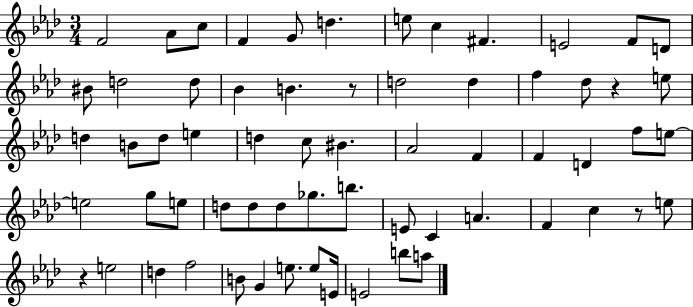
F4/h Ab4/e C5/e F4/q G4/e D5/q. E5/e C5/q F#4/q. E4/h F4/e D4/e B#4/e D5/h D5/e Bb4/q B4/q. R/e D5/h D5/q F5/q Db5/e R/q E5/e D5/q B4/e D5/e E5/q D5/q C5/e B#4/q. Ab4/h F4/q F4/q D4/q F5/e E5/e E5/h G5/e E5/e D5/e D5/e D5/e Gb5/e. B5/e. E4/e C4/q A4/q. F4/q C5/q R/e E5/e R/q E5/h D5/q F5/h B4/e G4/q E5/e. E5/e E4/s E4/h B5/e A5/e